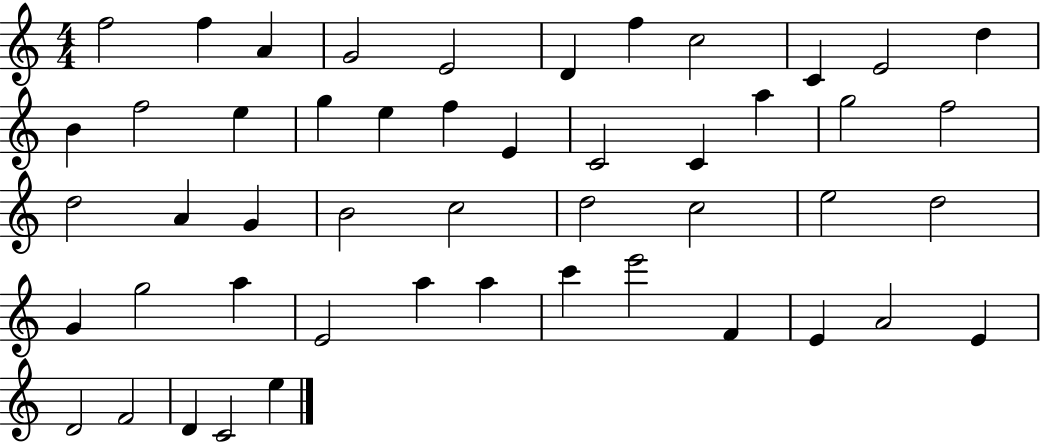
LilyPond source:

{
  \clef treble
  \numericTimeSignature
  \time 4/4
  \key c \major
  f''2 f''4 a'4 | g'2 e'2 | d'4 f''4 c''2 | c'4 e'2 d''4 | \break b'4 f''2 e''4 | g''4 e''4 f''4 e'4 | c'2 c'4 a''4 | g''2 f''2 | \break d''2 a'4 g'4 | b'2 c''2 | d''2 c''2 | e''2 d''2 | \break g'4 g''2 a''4 | e'2 a''4 a''4 | c'''4 e'''2 f'4 | e'4 a'2 e'4 | \break d'2 f'2 | d'4 c'2 e''4 | \bar "|."
}